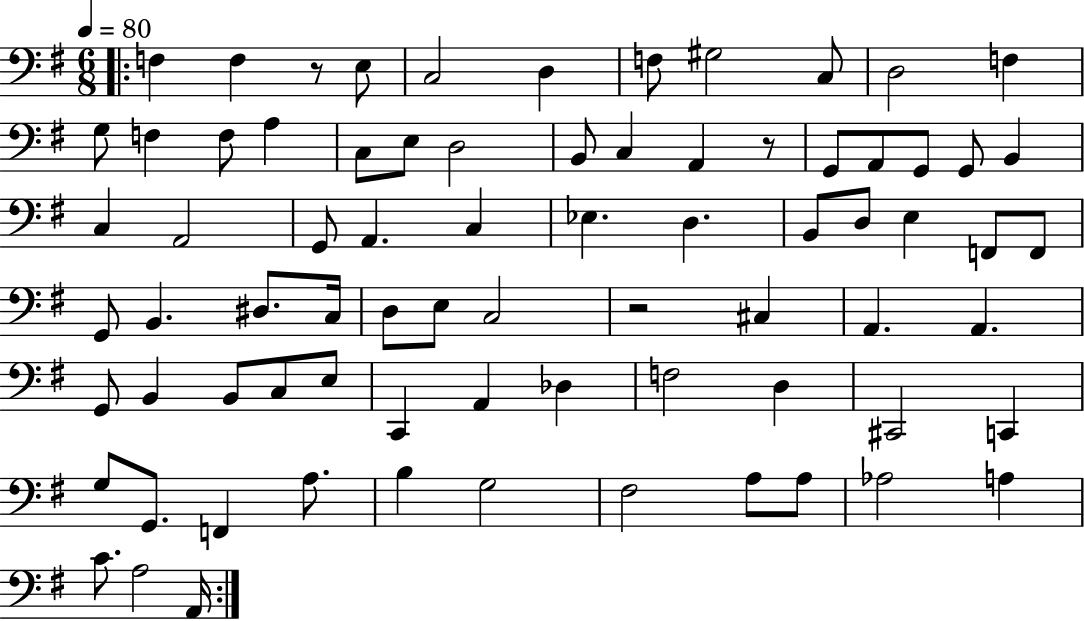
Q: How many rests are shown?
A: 3